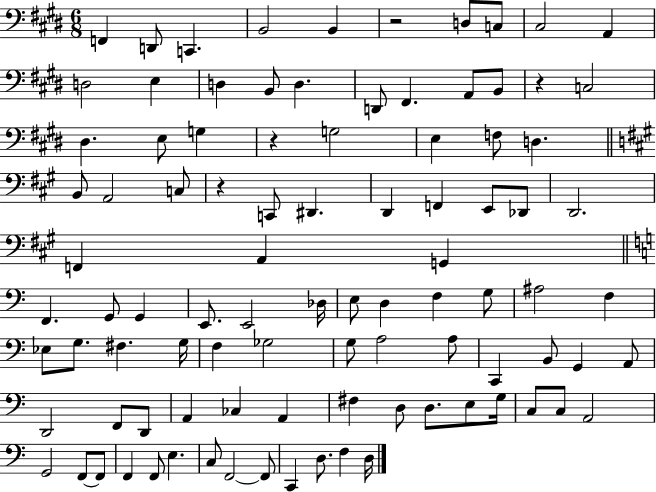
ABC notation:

X:1
T:
M:6/8
L:1/8
K:E clef=bass
=F,,2 =D,, =C,,3 | B,,4 B,,2 | z4 =D, =C, | C,4 A,,2 |
=D,4 E,2 | =D,2 B,, =D,3 | =D,, F,,3 A,, B,, | z2 =C,4 |
D,3 E, =G,2 | z2 =G,4 | E,2 =F, =D,3 ||
K:A clef=bass
B,, A,,4 =C, | z2 =C,, ^D,,3 | D,,2 =F,,2 E,, _D,, | D,,6 |
=F,,2 A,,2 =G,,2 ||
K:Am clef=bass
F,,3 G,, G,,2 | E,,3/2 E,,4 _D,/2 | E, D,2 F,2 G, | ^A,4 F,2 |
_E, G,3/2 ^F,3 G,/2 | F,2 _G,4 | G, A,4 A, | C,,2 B,, G,,2 A,, |
D,,4 F,, D,, | A,,2 _C,2 A,,2 | ^F,2 D, D,3/2 E, G,/2 | C, C, A,,4 |
G,,4 F,,- F,, | F,,2 F,, E,3 | C, F,,4- F,, | C,,2 D,3/2 F,2 D,/2 |]